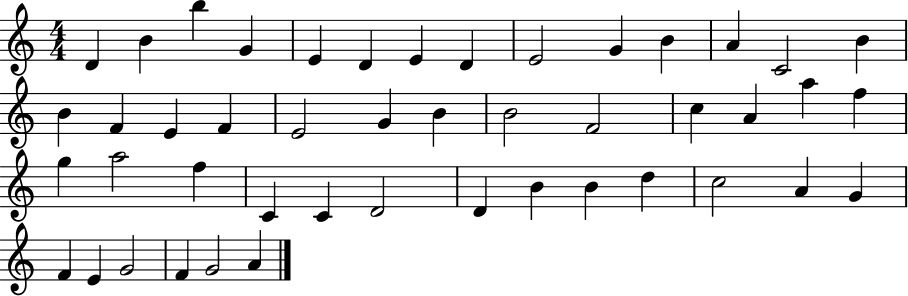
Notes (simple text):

D4/q B4/q B5/q G4/q E4/q D4/q E4/q D4/q E4/h G4/q B4/q A4/q C4/h B4/q B4/q F4/q E4/q F4/q E4/h G4/q B4/q B4/h F4/h C5/q A4/q A5/q F5/q G5/q A5/h F5/q C4/q C4/q D4/h D4/q B4/q B4/q D5/q C5/h A4/q G4/q F4/q E4/q G4/h F4/q G4/h A4/q